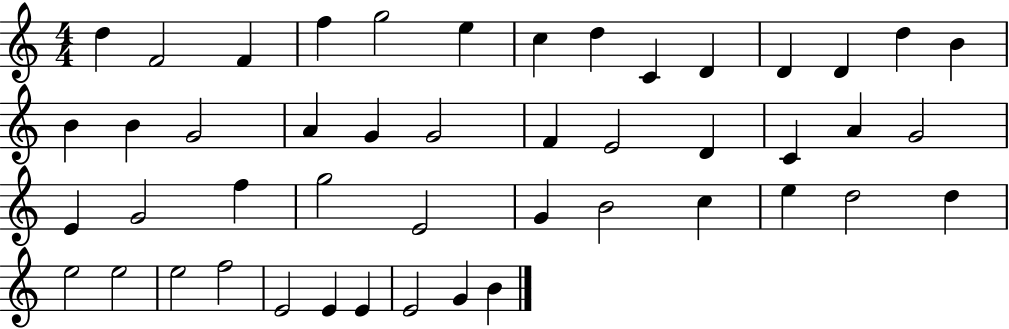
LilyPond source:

{
  \clef treble
  \numericTimeSignature
  \time 4/4
  \key c \major
  d''4 f'2 f'4 | f''4 g''2 e''4 | c''4 d''4 c'4 d'4 | d'4 d'4 d''4 b'4 | \break b'4 b'4 g'2 | a'4 g'4 g'2 | f'4 e'2 d'4 | c'4 a'4 g'2 | \break e'4 g'2 f''4 | g''2 e'2 | g'4 b'2 c''4 | e''4 d''2 d''4 | \break e''2 e''2 | e''2 f''2 | e'2 e'4 e'4 | e'2 g'4 b'4 | \break \bar "|."
}